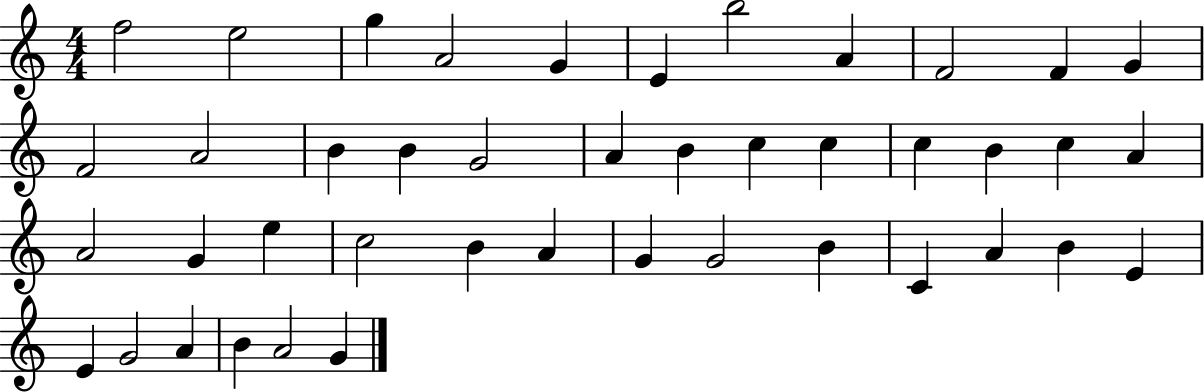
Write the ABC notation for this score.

X:1
T:
M:4/4
L:1/8
K:C
f4 e4 | g2 A4 G2 | E2 b4 A2 | F4 F2 G2 |
F4 A4 | B2 B2 G4 | A2 B2 c2 c2 | c2 B2 c2 A2 |
A4 G2 e2 | c4 B2 A2 | G2 G4 B2 | C2 A2 B2 E2 |
E2 G4 A2 | B2 A4 G2 |]